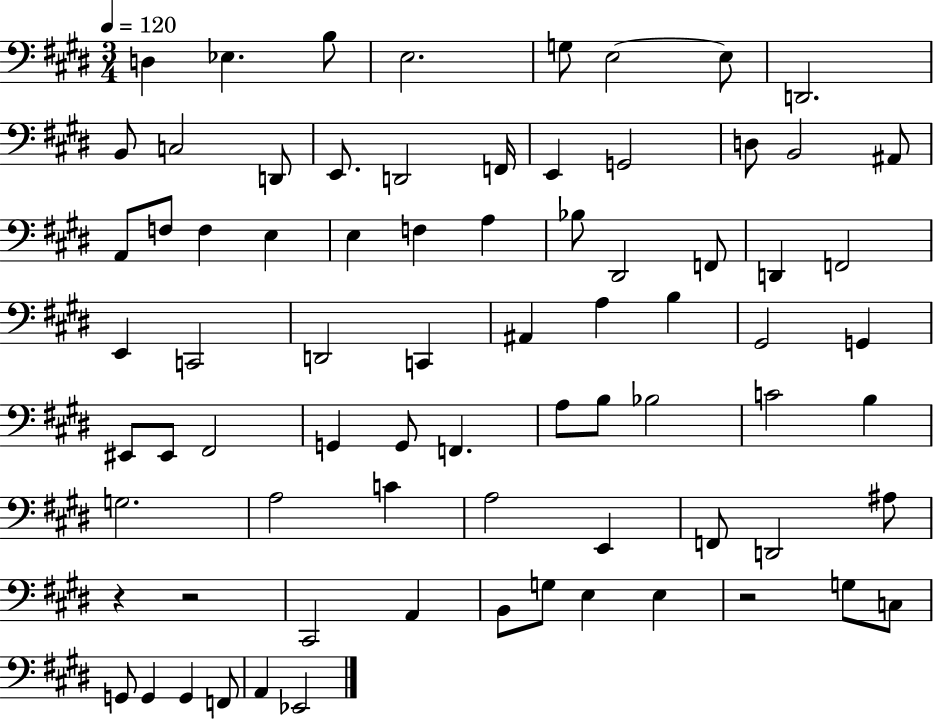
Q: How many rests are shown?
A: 3